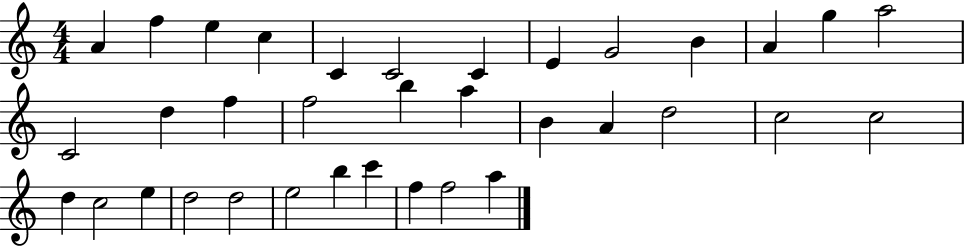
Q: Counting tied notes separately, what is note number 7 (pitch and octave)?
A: C4